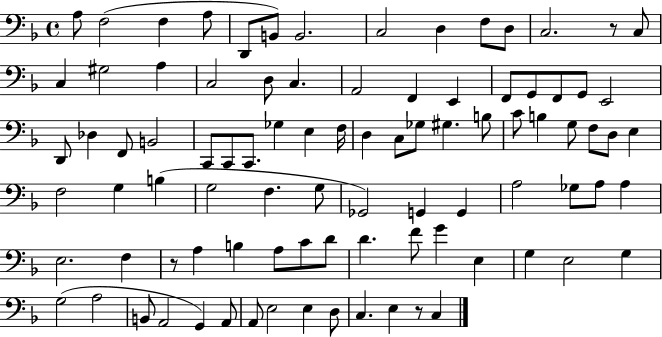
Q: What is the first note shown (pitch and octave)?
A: A3